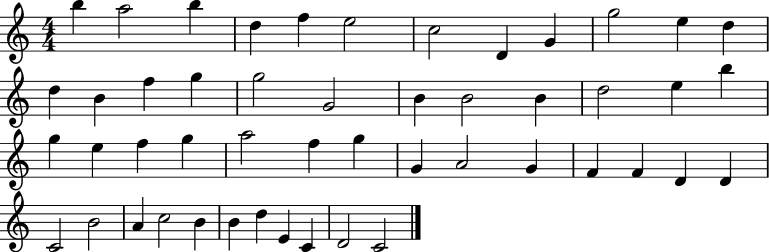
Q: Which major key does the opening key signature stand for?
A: C major